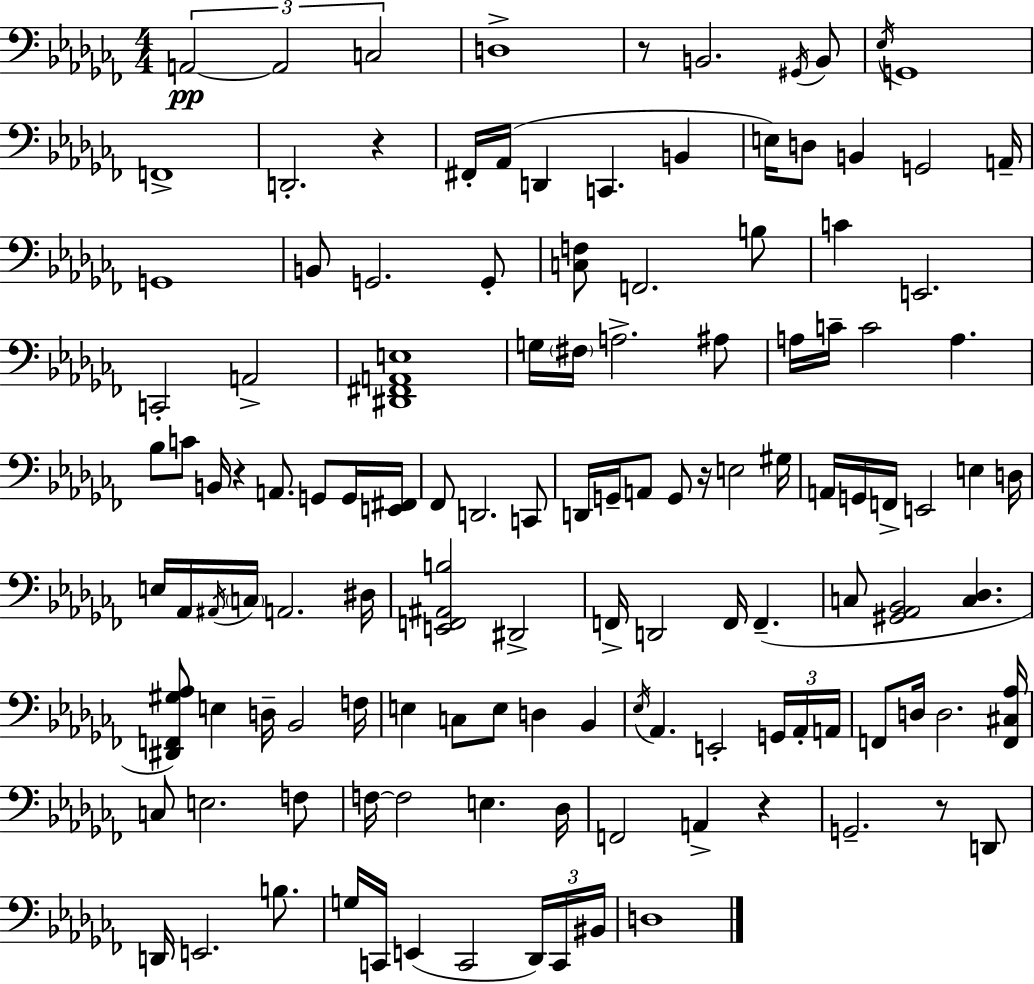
3(A2/h A2/h C3/h) D3/w R/e B2/h. {G#2/s} B2/e {Eb3/s} G2/w F2/w D2/h. R/q F#2/s Ab2/s D2/q C2/q. B2/q E3/s D3/e B2/q G2/h A2/s G2/w B2/e G2/h. G2/e [C3,F3]/e F2/h. B3/e C4/q E2/h. C2/h A2/h [D#2,F#2,A2,E3]/w G3/s F#3/s A3/h. A#3/e A3/s C4/s C4/h A3/q. Bb3/e C4/e B2/s R/q A2/e. G2/e G2/s [E2,F#2]/s Fb2/e D2/h. C2/e D2/s G2/s A2/e G2/e R/s E3/h G#3/s A2/s G2/s F2/s E2/h E3/q D3/s E3/s Ab2/s {A#2/s} C3/s A2/h. D#3/s [E2,F2,A#2,B3]/h D#2/h F2/s D2/h F2/s F2/q. C3/e [G#2,Ab2,Bb2]/h [C3,Db3]/q. [D#2,F2,G#3,Ab3]/e E3/q D3/s Bb2/h F3/s E3/q C3/e E3/e D3/q Bb2/q {Eb3/s} Ab2/q. E2/h 3(G2/s Ab2/s A2/s) F2/e D3/s D3/h. [F2,C#3,Ab3]/s C3/e E3/h. F3/e F3/s F3/h E3/q. Db3/s F2/h A2/q R/q G2/h. R/e D2/e D2/s E2/h. B3/e. G3/s C2/s E2/q C2/h 3(Db2/s C2/s B#2/s) D3/w